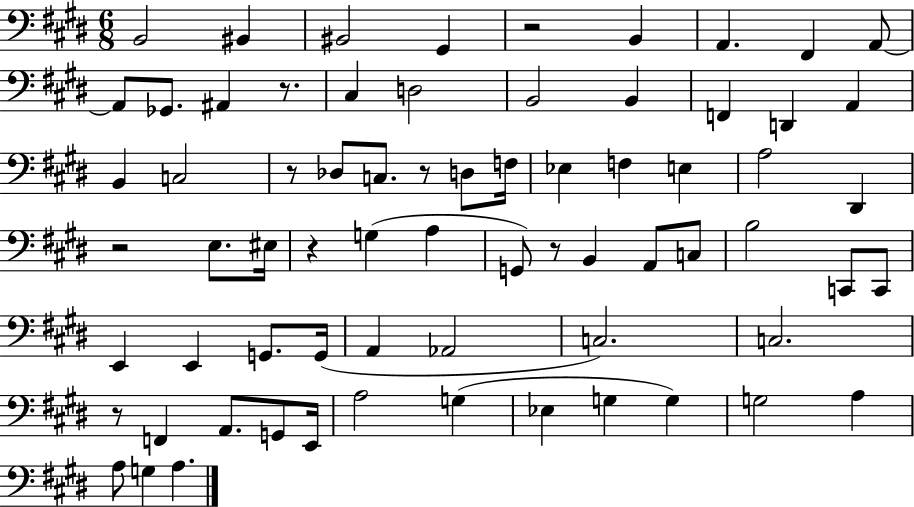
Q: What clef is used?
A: bass